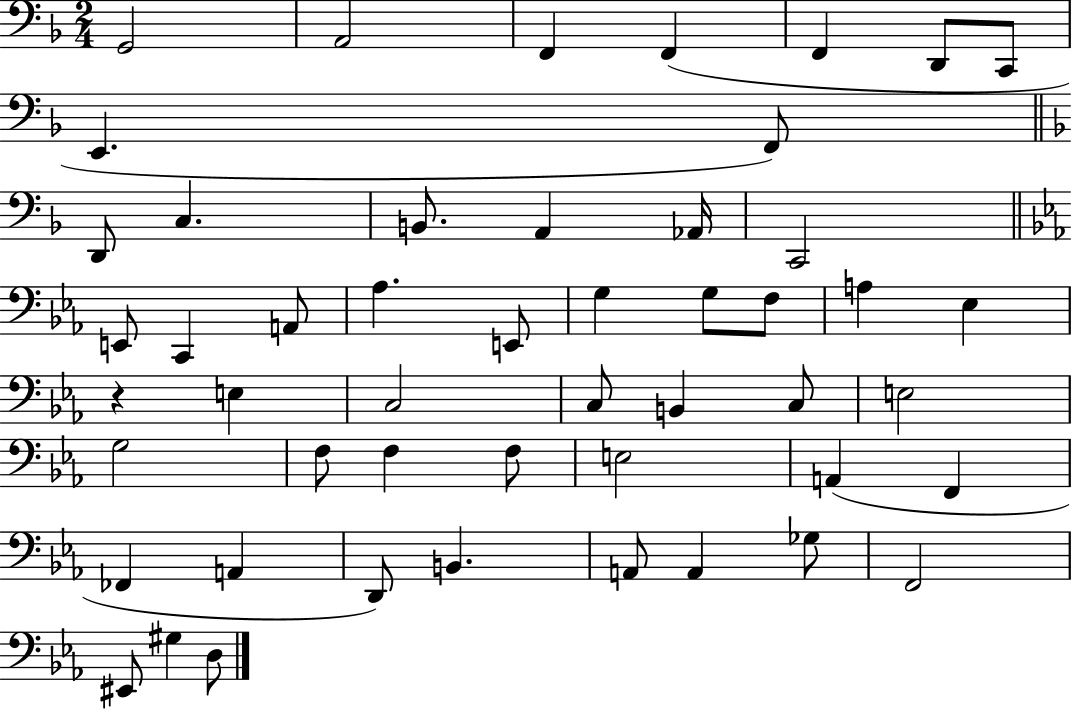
G2/h A2/h F2/q F2/q F2/q D2/e C2/e E2/q. F2/e D2/e C3/q. B2/e. A2/q Ab2/s C2/h E2/e C2/q A2/e Ab3/q. E2/e G3/q G3/e F3/e A3/q Eb3/q R/q E3/q C3/h C3/e B2/q C3/e E3/h G3/h F3/e F3/q F3/e E3/h A2/q F2/q Fb2/q A2/q D2/e B2/q. A2/e A2/q Gb3/e F2/h E#2/e G#3/q D3/e